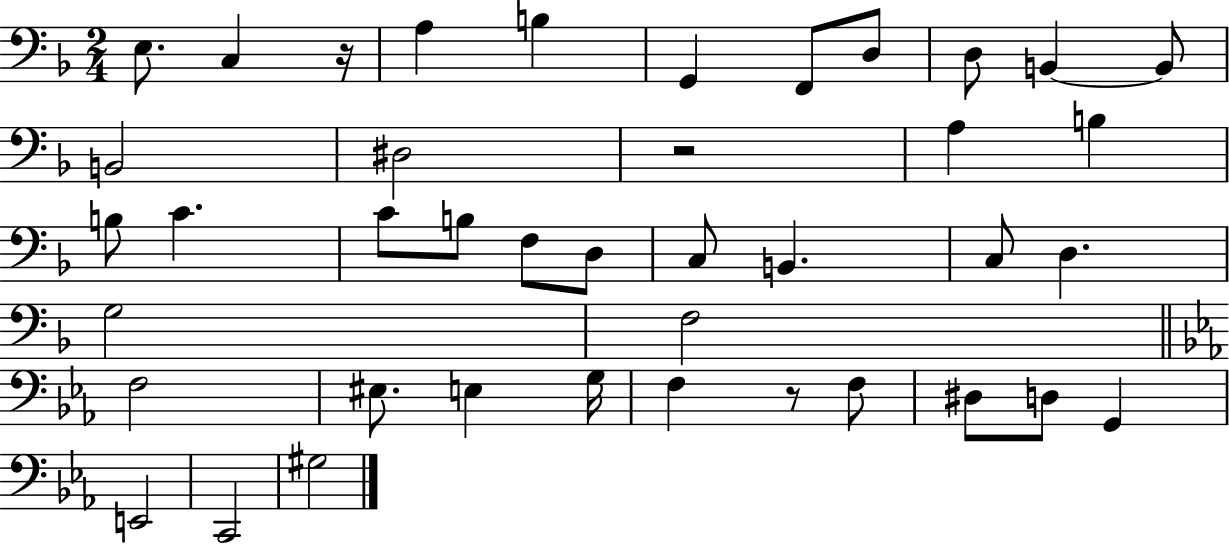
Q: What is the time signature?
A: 2/4